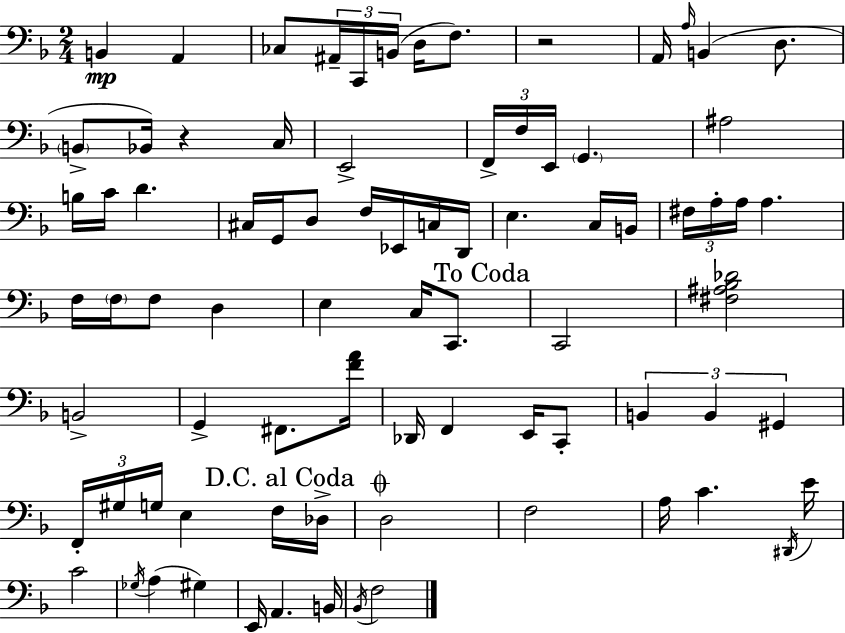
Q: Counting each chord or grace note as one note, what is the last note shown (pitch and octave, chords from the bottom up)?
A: F3